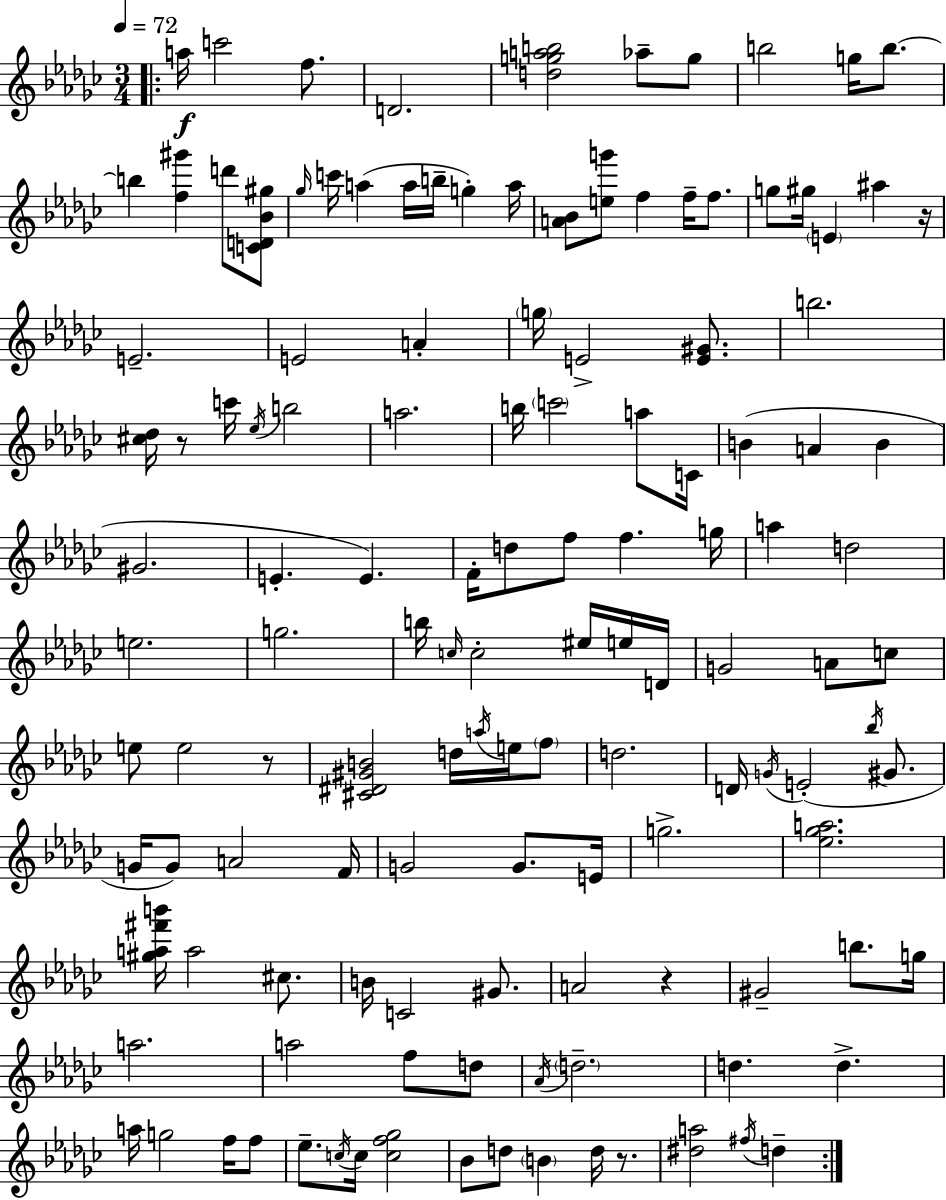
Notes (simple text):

A5/s C6/h F5/e. D4/h. [D5,G5,A5,B5]/h Ab5/e G5/e B5/h G5/s B5/e. B5/q [F5,G#6]/q D6/e [C4,D4,Bb4,G#5]/e {Gb5/s} C6/s A5/q A5/s B5/s G5/q A5/s [A4,Bb4]/e [E5,G6]/e F5/q F5/s F5/e. G5/e G#5/s E4/q A#5/q R/s E4/h. E4/h A4/q G5/s E4/h [E4,G#4]/e. B5/h. [C#5,Db5]/s R/e C6/s {Eb5/s} B5/h A5/h. B5/s C6/h A5/e C4/s B4/q A4/q B4/q G#4/h. E4/q. E4/q. F4/s D5/e F5/e F5/q. G5/s A5/q D5/h E5/h. G5/h. B5/s {C5/s} C5/h E#5/s E5/s D4/s G4/h A4/e C5/e E5/e E5/h R/e [C#4,D#4,G#4,B4]/h D5/s {A5/s} E5/s F5/e D5/h. D4/s {G4/s} E4/h {Bb5/s} G#4/e. G4/s G4/e A4/h F4/s G4/h G4/e. E4/s G5/h. [Eb5,Gb5,A5]/h. [G#5,A5,F#6,B6]/s A5/h C#5/e. B4/s C4/h G#4/e. A4/h R/q G#4/h B5/e. G5/s A5/h. A5/h F5/e D5/e {Ab4/s} D5/h. D5/q. D5/q. A5/s G5/h F5/s F5/e Eb5/e. {C5/s} C5/s [C5,F5,Gb5]/h Bb4/e D5/e B4/q D5/s R/e. [D#5,A5]/h {F#5/s} D5/q